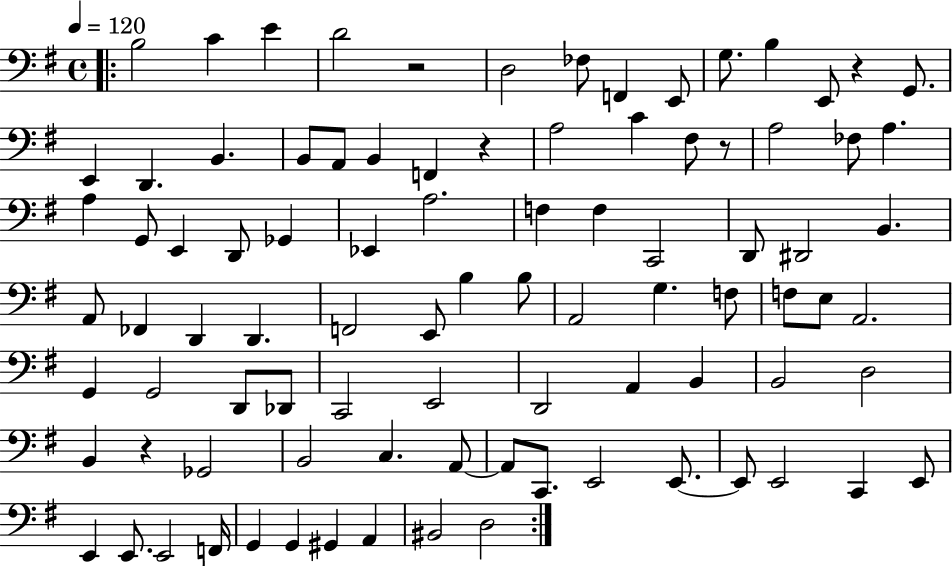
B3/h C4/q E4/q D4/h R/h D3/h Fb3/e F2/q E2/e G3/e. B3/q E2/e R/q G2/e. E2/q D2/q. B2/q. B2/e A2/e B2/q F2/q R/q A3/h C4/q F#3/e R/e A3/h Fb3/e A3/q. A3/q G2/e E2/q D2/e Gb2/q Eb2/q A3/h. F3/q F3/q C2/h D2/e D#2/h B2/q. A2/e Fb2/q D2/q D2/q. F2/h E2/e B3/q B3/e A2/h G3/q. F3/e F3/e E3/e A2/h. G2/q G2/h D2/e Db2/e C2/h E2/h D2/h A2/q B2/q B2/h D3/h B2/q R/q Gb2/h B2/h C3/q. A2/e A2/e C2/e. E2/h E2/e. E2/e E2/h C2/q E2/e E2/q E2/e. E2/h F2/s G2/q G2/q G#2/q A2/q B#2/h D3/h